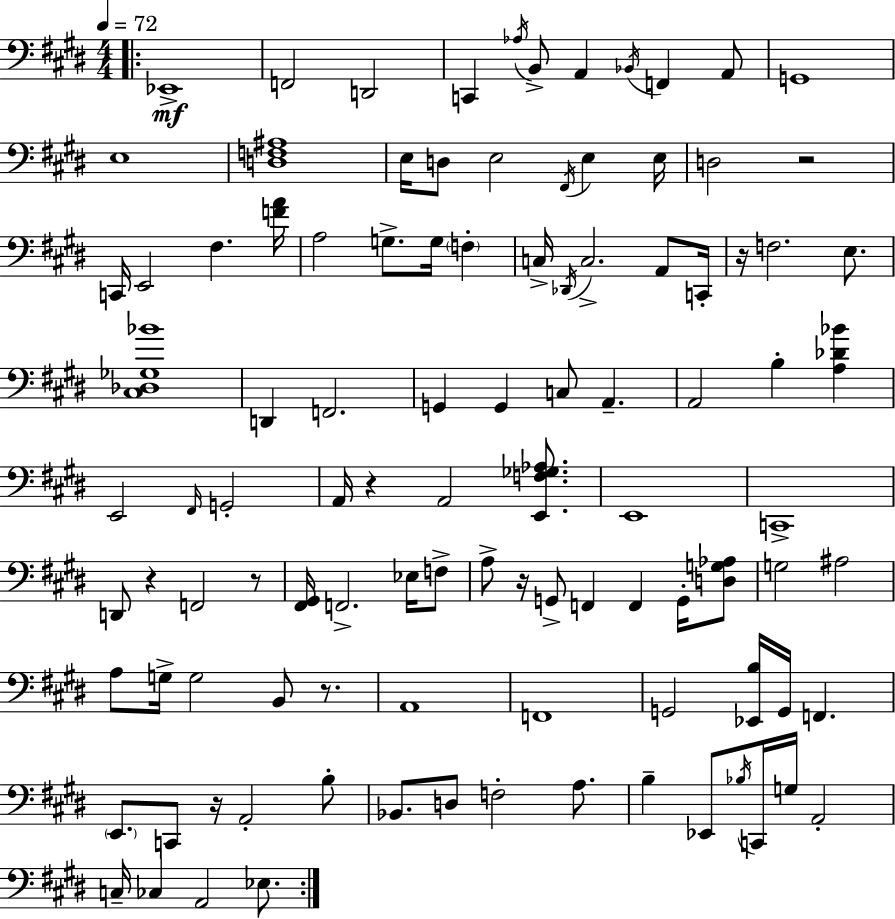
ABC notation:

X:1
T:
M:4/4
L:1/8
Q:1/4=72
K:E clef=bass
|: !mf!!accent!_E,,8 | =F,,4 =D,,4 | =C,,2 {/_A,/2} !accent!B,, =A,,2 {/_B,,/2} =F,,2 =A,, | =G,,8 |
E,8 | [=D,=F,^A,]8 | E,/2 =D, E,4 {/F,,/2} E,2 E,/2 | =D,4 z4 |
=C,,/2 E,,4 F,3 [=FA]/2 | A,4 !accent!=G,3/2 =G,/2 .=F,2 | !accent!=C,/2 {/_D,,/2} !accent!=C,6 A,, .=C,,/2 | z/2 =F,6 E,3/2 |
[C,_D,_G,_B]8 | =D,,2 =F,,6 | =G,,2 =G,,2 =C, !tenuto!A,,3 | A,,4 .B,2 [A,_D_B]2 |
E,,4 {F,,/2} .=G,,4 | A,,/2 z2 A,,4 [E,,=F,_G,_A,]3/2 | E,,8 | !accent!=C,,8 |
=D,, z2 =F,,4 z | [F,,G,,]/2 !accent!=F,,6 _E,/2 !accent!=F, | !accent!A, z/2 !accent!=G,, =F,,2 =F,,2 .=G,,/2 [=D,=G,_A,] | =G,4 ^A,4 |
A, !accent!=G,/2 =G,4 B,, z3/2 | A,,8 | =F,,8 | =G,,4 [_E,,B,]/2 =G,,/2 =F,,3 |
E,,3/2 =C,, z/2 .A,,4 .B, | _B,,3/2 =D, .=F,4 A,3/2 | !tenuto!B,2 _E,, {/_B,/2} =C,,/2 =G,/2 .A,,4 | !tenuto!=C,/2 _C,2 A,,4 _E,3/2 :|